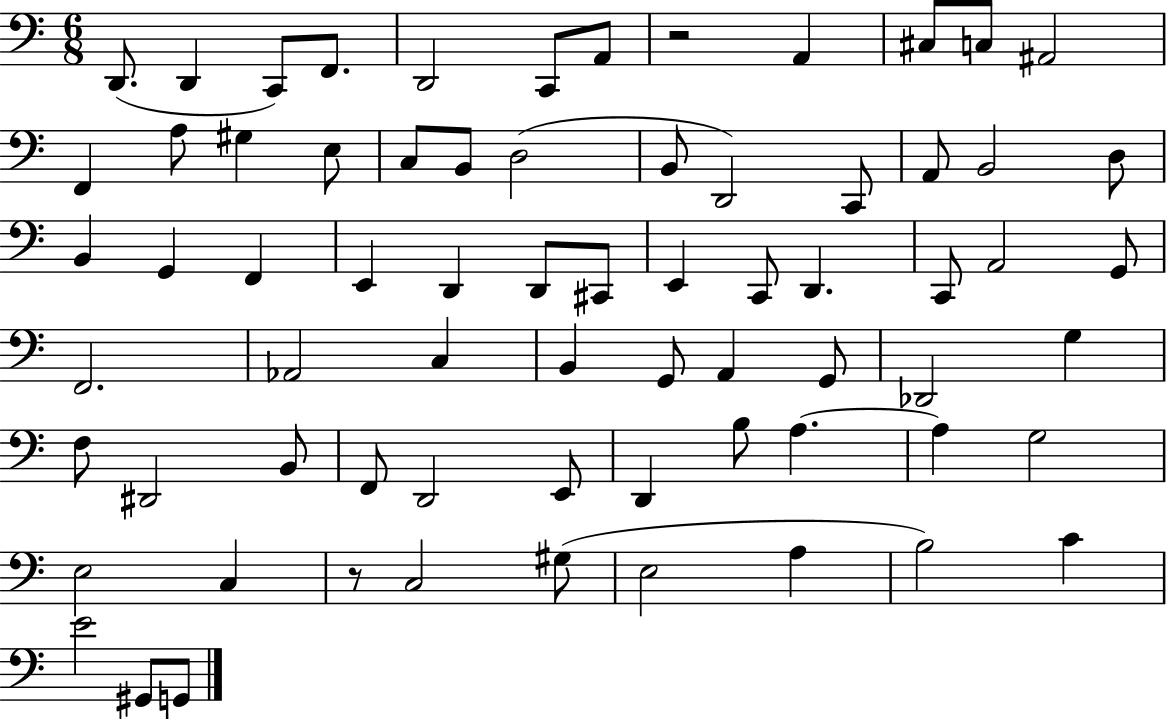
D2/e. D2/q C2/e F2/e. D2/h C2/e A2/e R/h A2/q C#3/e C3/e A#2/h F2/q A3/e G#3/q E3/e C3/e B2/e D3/h B2/e D2/h C2/e A2/e B2/h D3/e B2/q G2/q F2/q E2/q D2/q D2/e C#2/e E2/q C2/e D2/q. C2/e A2/h G2/e F2/h. Ab2/h C3/q B2/q G2/e A2/q G2/e Db2/h G3/q F3/e D#2/h B2/e F2/e D2/h E2/e D2/q B3/e A3/q. A3/q G3/h E3/h C3/q R/e C3/h G#3/e E3/h A3/q B3/h C4/q E4/h G#2/e G2/e